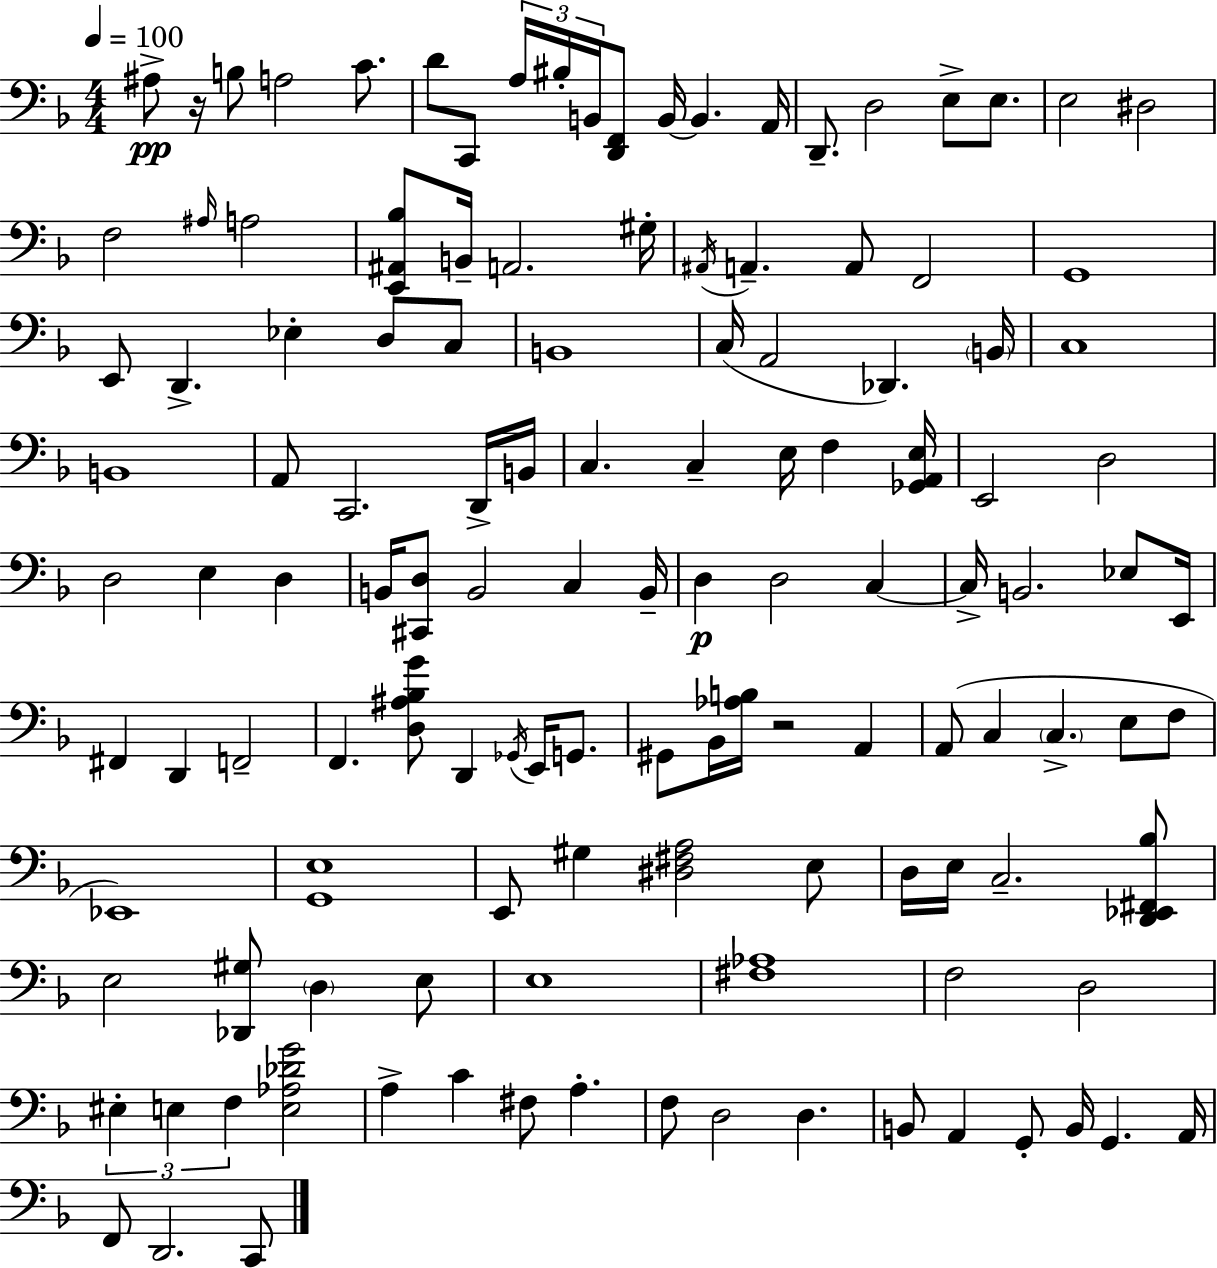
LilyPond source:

{
  \clef bass
  \numericTimeSignature
  \time 4/4
  \key f \major
  \tempo 4 = 100
  ais8->\pp r16 b8 a2 c'8. | d'8 c,8 \tuplet 3/2 { a16 bis16-. b,16 } <d, f,>8 b,16~ b,4. a,16 | d,8.-- d2 e8-> e8. | e2 dis2 | \break f2 \grace { ais16 } a2 | <e, ais, bes>8 b,16-- a,2. gis16-. | \acciaccatura { ais,16 } a,4.-- a,8 f,2 | g,1 | \break e,8 d,4.-> ees4-. d8 c8 | b,1 | c16( a,2 des,4.) \parenthesize b,16 | c1 | \break b,1 | a,8 c,2. d,16-> b,16 | c4. c4-- e16 f4 <ges, a, e>16 | e,2 d2 | \break d2 e4 d4 | b,16 <cis, d>8 b,2 c4 b,16-- | d4\p d2 c4~ | c16-> b,2. ees8 e,16 | \break fis,4 d,4 f,2-- | f,4. <d ais bes g'>8 d,4 \acciaccatura { ges,16 } e,16 g,8. | gis,8 bes,16 <aes b>16 r2 a,4 | a,8( c4 \parenthesize c4.-> e8 f8 | \break ees,1) | <g, e>1 | e,8 gis4 <dis fis a>2 e8 | d16 e16 c2.-- <d, ees, fis, bes>8 | \break e2 <des, gis>8 \parenthesize d4 e8 | e1 | <fis aes>1 | f2 d2 | \break \tuplet 3/2 { eis4-. e4 f4 } <e aes des' g'>2 | a4-> c'4 fis8 a4.-. | f8 d2 d4. | b,8 a,4 g,8-. b,16 g,4. a,16 | \break f,8 d,2. c,8 | \bar "|."
}